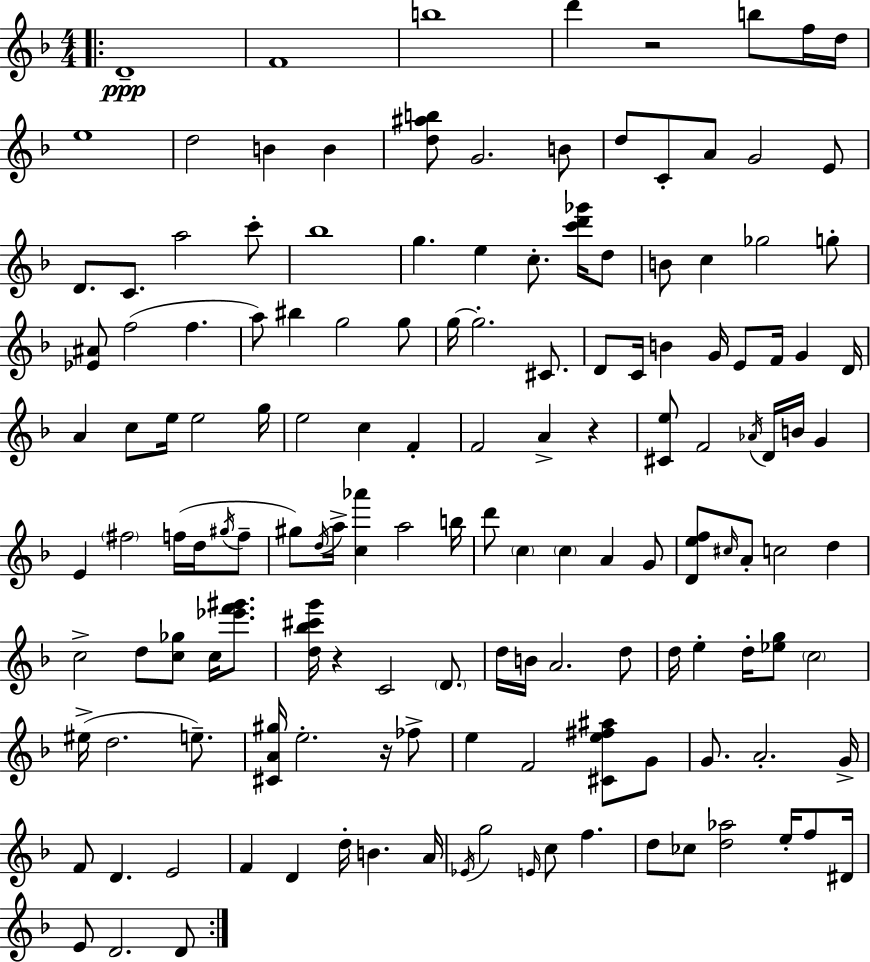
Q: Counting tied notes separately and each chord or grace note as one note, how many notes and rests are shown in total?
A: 145